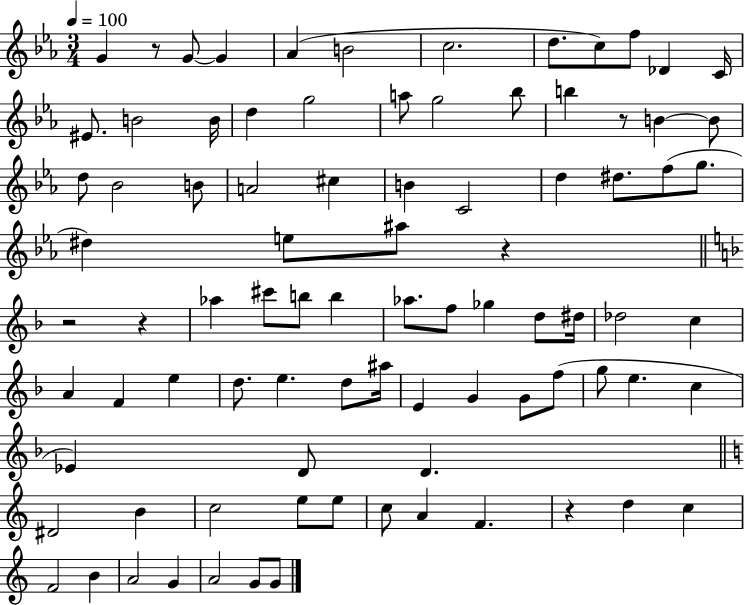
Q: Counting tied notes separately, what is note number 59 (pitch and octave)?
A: G5